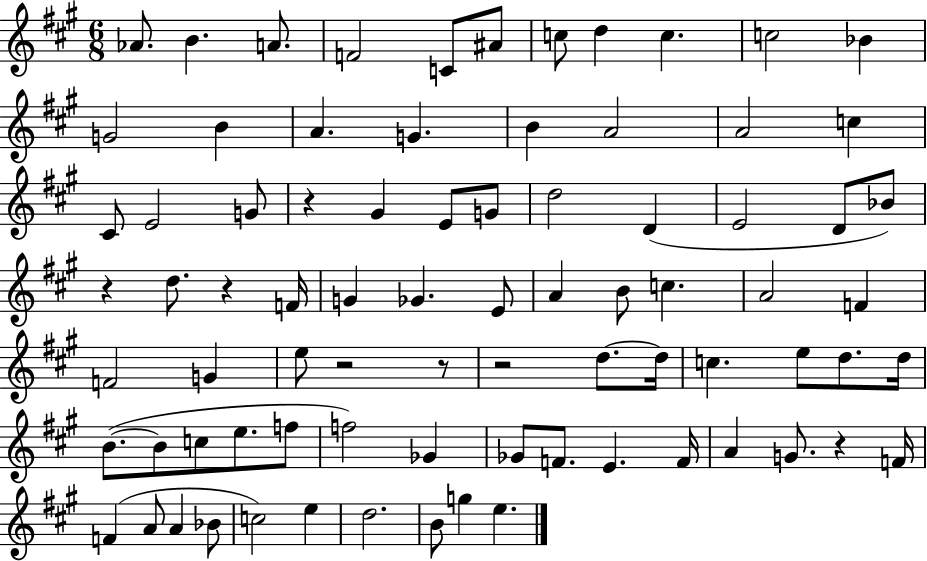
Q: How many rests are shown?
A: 7